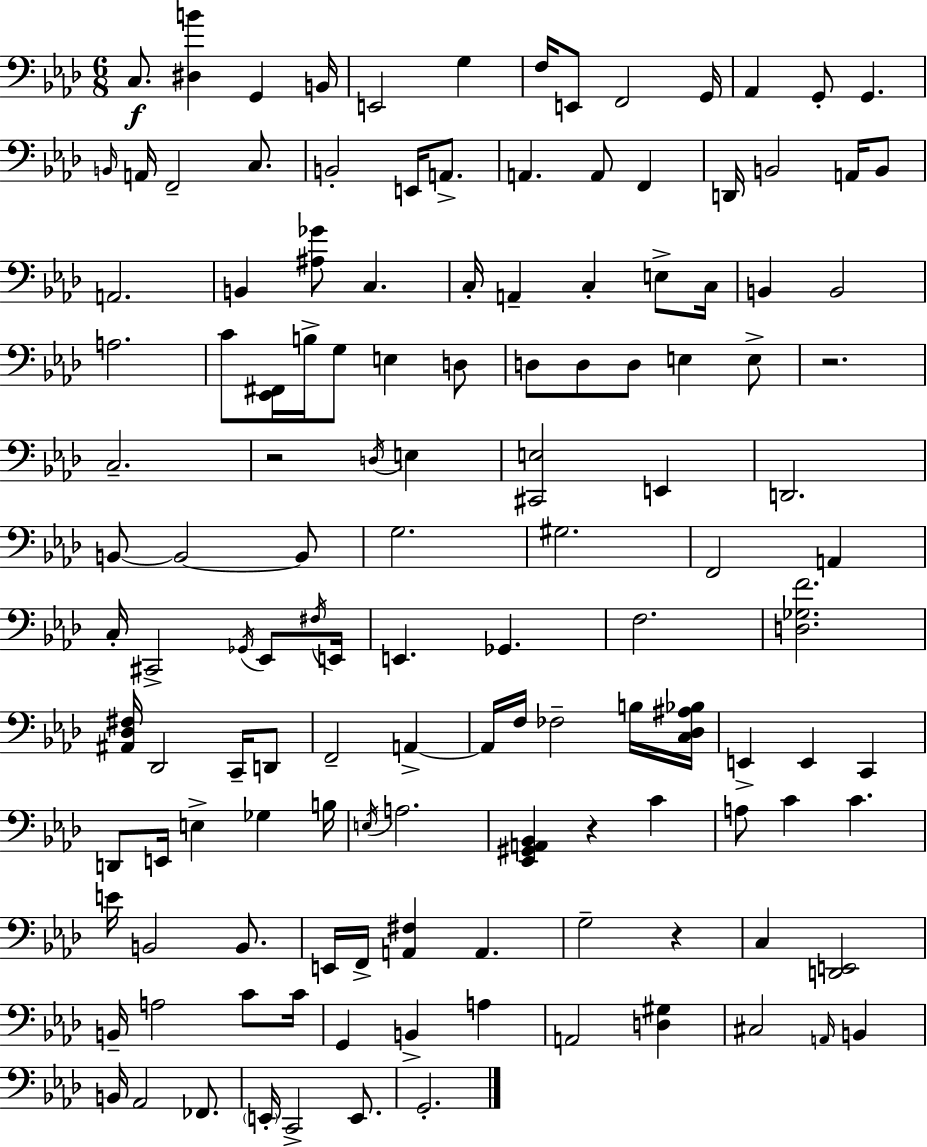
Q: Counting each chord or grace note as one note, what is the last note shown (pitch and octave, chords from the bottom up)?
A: G2